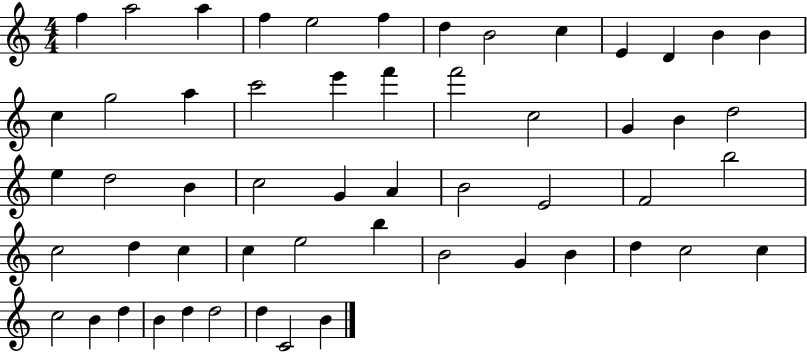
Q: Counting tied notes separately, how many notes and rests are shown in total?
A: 55